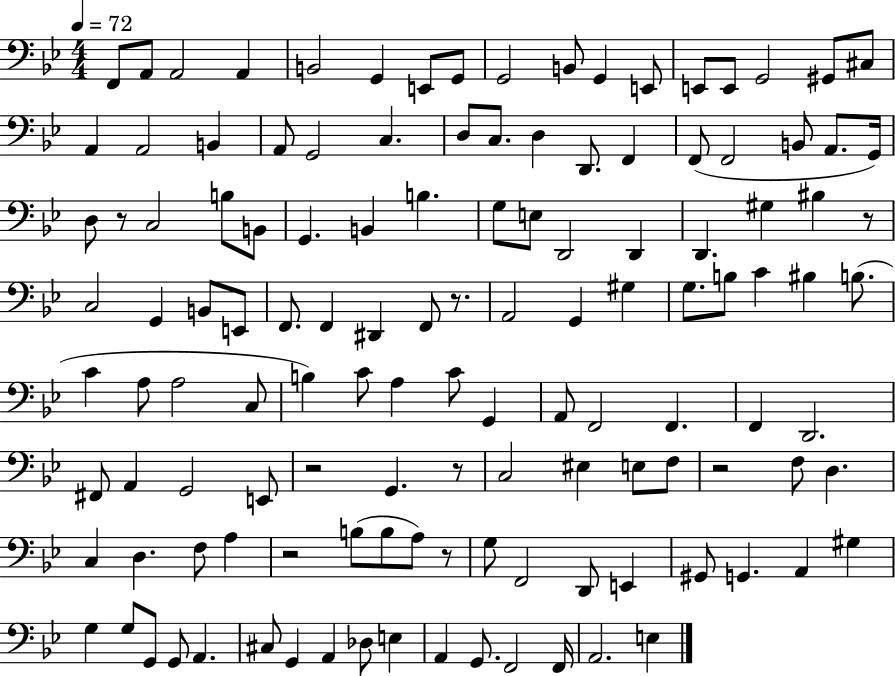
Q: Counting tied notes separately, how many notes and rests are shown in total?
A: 127